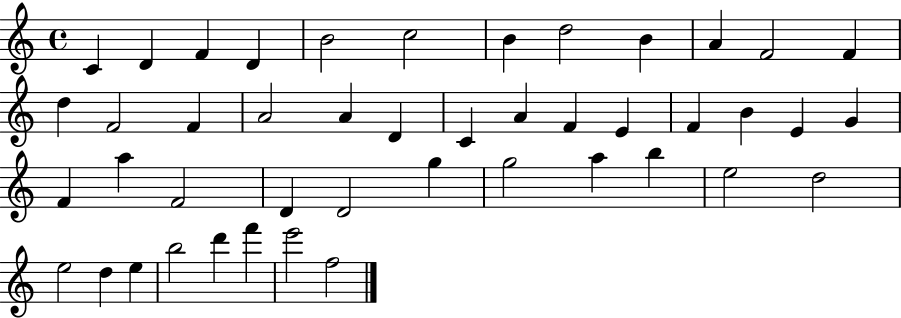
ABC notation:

X:1
T:
M:C
L:1/8
K:C
C2 D2 F2 D2 | B4 c4 | B2 d4 B2 | A2 F4 F2 |
d2 F4 F2 | A4 A2 D2 | C2 A2 F2 E2 | F2 B2 E2 G2 |
F2 a2 F4 | D2 D4 g2 | g4 a2 b2 | e4 d4 |
e4 d2 e2 | b4 d'2 f'2 | e'4 f4 |]